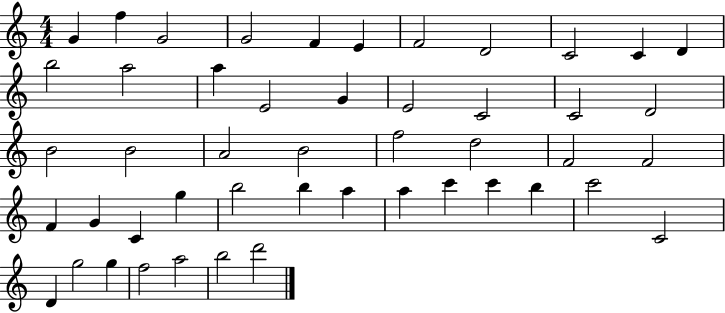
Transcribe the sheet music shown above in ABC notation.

X:1
T:
M:4/4
L:1/8
K:C
G2 f2 G4 | G4 F2 E2 | F4 D4 | C4 C2 D2 |
b4 a4 | a2 E4 G2 | E4 C4 | C4 D4 |
B4 B4 | A4 B4 | f4 d4 | F4 F4 |
F2 G2 C2 g2 | b4 b2 a2 | a2 c'2 c'2 b2 | c'4 C4 |
D2 g4 g2 | f4 a4 | b4 d'4 |]